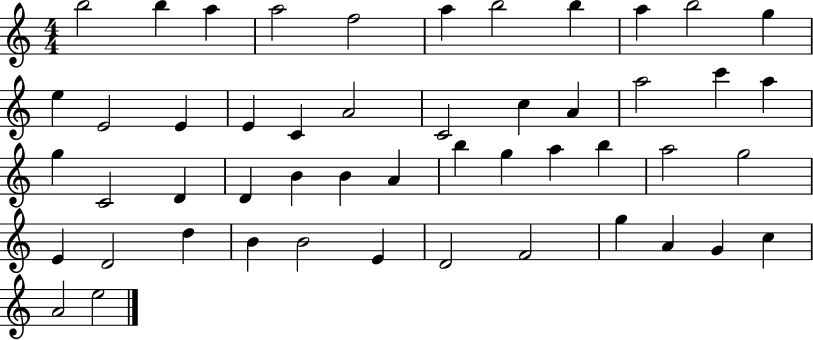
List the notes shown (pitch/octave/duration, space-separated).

B5/h B5/q A5/q A5/h F5/h A5/q B5/h B5/q A5/q B5/h G5/q E5/q E4/h E4/q E4/q C4/q A4/h C4/h C5/q A4/q A5/h C6/q A5/q G5/q C4/h D4/q D4/q B4/q B4/q A4/q B5/q G5/q A5/q B5/q A5/h G5/h E4/q D4/h D5/q B4/q B4/h E4/q D4/h F4/h G5/q A4/q G4/q C5/q A4/h E5/h